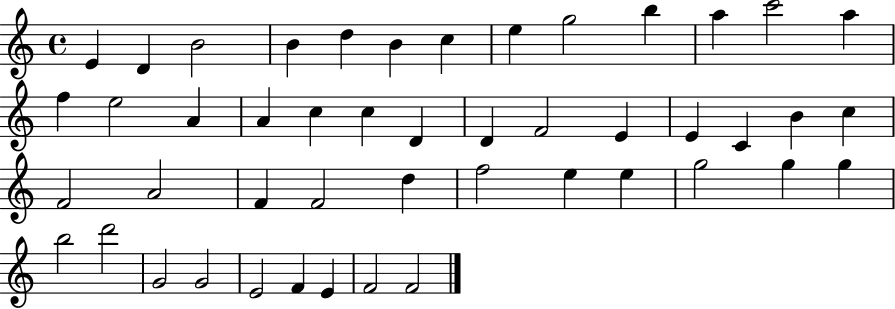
X:1
T:
M:C
L:1/8
K:C
E2 D2 B4 | B2 d2 B2 c2 | e2 g4 b2 | a2 c'4 a2 |
f2 e4 A2 | A2 c2 c2 D2 | D2 F4 E2 | E2 C2 B2 c2 |
F4 A4 | F2 F4 d2 | f4 e2 e2 | g4 g2 g2 |
b4 d'4 | G4 G4 | E4 F2 E2 | F4 F4 |]